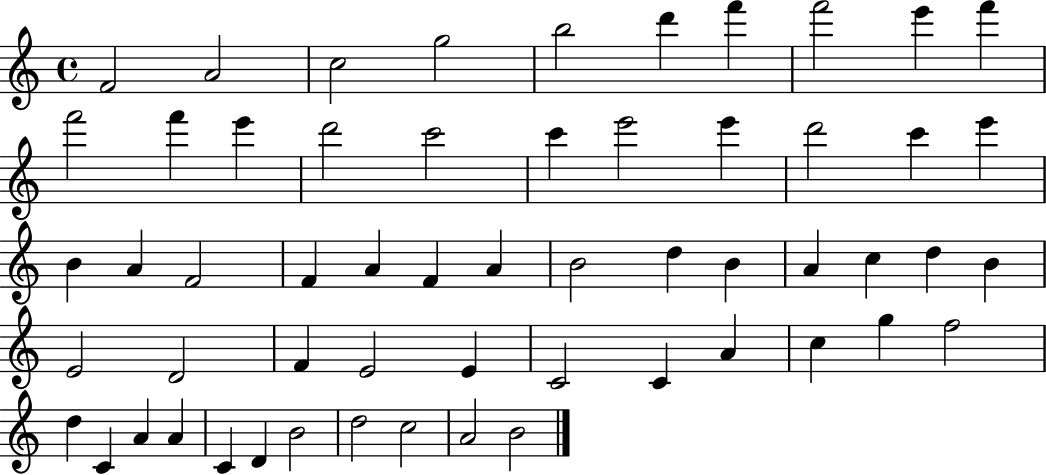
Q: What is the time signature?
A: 4/4